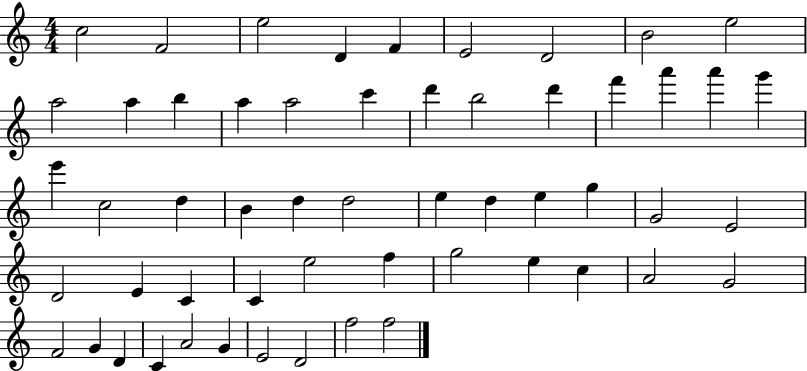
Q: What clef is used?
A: treble